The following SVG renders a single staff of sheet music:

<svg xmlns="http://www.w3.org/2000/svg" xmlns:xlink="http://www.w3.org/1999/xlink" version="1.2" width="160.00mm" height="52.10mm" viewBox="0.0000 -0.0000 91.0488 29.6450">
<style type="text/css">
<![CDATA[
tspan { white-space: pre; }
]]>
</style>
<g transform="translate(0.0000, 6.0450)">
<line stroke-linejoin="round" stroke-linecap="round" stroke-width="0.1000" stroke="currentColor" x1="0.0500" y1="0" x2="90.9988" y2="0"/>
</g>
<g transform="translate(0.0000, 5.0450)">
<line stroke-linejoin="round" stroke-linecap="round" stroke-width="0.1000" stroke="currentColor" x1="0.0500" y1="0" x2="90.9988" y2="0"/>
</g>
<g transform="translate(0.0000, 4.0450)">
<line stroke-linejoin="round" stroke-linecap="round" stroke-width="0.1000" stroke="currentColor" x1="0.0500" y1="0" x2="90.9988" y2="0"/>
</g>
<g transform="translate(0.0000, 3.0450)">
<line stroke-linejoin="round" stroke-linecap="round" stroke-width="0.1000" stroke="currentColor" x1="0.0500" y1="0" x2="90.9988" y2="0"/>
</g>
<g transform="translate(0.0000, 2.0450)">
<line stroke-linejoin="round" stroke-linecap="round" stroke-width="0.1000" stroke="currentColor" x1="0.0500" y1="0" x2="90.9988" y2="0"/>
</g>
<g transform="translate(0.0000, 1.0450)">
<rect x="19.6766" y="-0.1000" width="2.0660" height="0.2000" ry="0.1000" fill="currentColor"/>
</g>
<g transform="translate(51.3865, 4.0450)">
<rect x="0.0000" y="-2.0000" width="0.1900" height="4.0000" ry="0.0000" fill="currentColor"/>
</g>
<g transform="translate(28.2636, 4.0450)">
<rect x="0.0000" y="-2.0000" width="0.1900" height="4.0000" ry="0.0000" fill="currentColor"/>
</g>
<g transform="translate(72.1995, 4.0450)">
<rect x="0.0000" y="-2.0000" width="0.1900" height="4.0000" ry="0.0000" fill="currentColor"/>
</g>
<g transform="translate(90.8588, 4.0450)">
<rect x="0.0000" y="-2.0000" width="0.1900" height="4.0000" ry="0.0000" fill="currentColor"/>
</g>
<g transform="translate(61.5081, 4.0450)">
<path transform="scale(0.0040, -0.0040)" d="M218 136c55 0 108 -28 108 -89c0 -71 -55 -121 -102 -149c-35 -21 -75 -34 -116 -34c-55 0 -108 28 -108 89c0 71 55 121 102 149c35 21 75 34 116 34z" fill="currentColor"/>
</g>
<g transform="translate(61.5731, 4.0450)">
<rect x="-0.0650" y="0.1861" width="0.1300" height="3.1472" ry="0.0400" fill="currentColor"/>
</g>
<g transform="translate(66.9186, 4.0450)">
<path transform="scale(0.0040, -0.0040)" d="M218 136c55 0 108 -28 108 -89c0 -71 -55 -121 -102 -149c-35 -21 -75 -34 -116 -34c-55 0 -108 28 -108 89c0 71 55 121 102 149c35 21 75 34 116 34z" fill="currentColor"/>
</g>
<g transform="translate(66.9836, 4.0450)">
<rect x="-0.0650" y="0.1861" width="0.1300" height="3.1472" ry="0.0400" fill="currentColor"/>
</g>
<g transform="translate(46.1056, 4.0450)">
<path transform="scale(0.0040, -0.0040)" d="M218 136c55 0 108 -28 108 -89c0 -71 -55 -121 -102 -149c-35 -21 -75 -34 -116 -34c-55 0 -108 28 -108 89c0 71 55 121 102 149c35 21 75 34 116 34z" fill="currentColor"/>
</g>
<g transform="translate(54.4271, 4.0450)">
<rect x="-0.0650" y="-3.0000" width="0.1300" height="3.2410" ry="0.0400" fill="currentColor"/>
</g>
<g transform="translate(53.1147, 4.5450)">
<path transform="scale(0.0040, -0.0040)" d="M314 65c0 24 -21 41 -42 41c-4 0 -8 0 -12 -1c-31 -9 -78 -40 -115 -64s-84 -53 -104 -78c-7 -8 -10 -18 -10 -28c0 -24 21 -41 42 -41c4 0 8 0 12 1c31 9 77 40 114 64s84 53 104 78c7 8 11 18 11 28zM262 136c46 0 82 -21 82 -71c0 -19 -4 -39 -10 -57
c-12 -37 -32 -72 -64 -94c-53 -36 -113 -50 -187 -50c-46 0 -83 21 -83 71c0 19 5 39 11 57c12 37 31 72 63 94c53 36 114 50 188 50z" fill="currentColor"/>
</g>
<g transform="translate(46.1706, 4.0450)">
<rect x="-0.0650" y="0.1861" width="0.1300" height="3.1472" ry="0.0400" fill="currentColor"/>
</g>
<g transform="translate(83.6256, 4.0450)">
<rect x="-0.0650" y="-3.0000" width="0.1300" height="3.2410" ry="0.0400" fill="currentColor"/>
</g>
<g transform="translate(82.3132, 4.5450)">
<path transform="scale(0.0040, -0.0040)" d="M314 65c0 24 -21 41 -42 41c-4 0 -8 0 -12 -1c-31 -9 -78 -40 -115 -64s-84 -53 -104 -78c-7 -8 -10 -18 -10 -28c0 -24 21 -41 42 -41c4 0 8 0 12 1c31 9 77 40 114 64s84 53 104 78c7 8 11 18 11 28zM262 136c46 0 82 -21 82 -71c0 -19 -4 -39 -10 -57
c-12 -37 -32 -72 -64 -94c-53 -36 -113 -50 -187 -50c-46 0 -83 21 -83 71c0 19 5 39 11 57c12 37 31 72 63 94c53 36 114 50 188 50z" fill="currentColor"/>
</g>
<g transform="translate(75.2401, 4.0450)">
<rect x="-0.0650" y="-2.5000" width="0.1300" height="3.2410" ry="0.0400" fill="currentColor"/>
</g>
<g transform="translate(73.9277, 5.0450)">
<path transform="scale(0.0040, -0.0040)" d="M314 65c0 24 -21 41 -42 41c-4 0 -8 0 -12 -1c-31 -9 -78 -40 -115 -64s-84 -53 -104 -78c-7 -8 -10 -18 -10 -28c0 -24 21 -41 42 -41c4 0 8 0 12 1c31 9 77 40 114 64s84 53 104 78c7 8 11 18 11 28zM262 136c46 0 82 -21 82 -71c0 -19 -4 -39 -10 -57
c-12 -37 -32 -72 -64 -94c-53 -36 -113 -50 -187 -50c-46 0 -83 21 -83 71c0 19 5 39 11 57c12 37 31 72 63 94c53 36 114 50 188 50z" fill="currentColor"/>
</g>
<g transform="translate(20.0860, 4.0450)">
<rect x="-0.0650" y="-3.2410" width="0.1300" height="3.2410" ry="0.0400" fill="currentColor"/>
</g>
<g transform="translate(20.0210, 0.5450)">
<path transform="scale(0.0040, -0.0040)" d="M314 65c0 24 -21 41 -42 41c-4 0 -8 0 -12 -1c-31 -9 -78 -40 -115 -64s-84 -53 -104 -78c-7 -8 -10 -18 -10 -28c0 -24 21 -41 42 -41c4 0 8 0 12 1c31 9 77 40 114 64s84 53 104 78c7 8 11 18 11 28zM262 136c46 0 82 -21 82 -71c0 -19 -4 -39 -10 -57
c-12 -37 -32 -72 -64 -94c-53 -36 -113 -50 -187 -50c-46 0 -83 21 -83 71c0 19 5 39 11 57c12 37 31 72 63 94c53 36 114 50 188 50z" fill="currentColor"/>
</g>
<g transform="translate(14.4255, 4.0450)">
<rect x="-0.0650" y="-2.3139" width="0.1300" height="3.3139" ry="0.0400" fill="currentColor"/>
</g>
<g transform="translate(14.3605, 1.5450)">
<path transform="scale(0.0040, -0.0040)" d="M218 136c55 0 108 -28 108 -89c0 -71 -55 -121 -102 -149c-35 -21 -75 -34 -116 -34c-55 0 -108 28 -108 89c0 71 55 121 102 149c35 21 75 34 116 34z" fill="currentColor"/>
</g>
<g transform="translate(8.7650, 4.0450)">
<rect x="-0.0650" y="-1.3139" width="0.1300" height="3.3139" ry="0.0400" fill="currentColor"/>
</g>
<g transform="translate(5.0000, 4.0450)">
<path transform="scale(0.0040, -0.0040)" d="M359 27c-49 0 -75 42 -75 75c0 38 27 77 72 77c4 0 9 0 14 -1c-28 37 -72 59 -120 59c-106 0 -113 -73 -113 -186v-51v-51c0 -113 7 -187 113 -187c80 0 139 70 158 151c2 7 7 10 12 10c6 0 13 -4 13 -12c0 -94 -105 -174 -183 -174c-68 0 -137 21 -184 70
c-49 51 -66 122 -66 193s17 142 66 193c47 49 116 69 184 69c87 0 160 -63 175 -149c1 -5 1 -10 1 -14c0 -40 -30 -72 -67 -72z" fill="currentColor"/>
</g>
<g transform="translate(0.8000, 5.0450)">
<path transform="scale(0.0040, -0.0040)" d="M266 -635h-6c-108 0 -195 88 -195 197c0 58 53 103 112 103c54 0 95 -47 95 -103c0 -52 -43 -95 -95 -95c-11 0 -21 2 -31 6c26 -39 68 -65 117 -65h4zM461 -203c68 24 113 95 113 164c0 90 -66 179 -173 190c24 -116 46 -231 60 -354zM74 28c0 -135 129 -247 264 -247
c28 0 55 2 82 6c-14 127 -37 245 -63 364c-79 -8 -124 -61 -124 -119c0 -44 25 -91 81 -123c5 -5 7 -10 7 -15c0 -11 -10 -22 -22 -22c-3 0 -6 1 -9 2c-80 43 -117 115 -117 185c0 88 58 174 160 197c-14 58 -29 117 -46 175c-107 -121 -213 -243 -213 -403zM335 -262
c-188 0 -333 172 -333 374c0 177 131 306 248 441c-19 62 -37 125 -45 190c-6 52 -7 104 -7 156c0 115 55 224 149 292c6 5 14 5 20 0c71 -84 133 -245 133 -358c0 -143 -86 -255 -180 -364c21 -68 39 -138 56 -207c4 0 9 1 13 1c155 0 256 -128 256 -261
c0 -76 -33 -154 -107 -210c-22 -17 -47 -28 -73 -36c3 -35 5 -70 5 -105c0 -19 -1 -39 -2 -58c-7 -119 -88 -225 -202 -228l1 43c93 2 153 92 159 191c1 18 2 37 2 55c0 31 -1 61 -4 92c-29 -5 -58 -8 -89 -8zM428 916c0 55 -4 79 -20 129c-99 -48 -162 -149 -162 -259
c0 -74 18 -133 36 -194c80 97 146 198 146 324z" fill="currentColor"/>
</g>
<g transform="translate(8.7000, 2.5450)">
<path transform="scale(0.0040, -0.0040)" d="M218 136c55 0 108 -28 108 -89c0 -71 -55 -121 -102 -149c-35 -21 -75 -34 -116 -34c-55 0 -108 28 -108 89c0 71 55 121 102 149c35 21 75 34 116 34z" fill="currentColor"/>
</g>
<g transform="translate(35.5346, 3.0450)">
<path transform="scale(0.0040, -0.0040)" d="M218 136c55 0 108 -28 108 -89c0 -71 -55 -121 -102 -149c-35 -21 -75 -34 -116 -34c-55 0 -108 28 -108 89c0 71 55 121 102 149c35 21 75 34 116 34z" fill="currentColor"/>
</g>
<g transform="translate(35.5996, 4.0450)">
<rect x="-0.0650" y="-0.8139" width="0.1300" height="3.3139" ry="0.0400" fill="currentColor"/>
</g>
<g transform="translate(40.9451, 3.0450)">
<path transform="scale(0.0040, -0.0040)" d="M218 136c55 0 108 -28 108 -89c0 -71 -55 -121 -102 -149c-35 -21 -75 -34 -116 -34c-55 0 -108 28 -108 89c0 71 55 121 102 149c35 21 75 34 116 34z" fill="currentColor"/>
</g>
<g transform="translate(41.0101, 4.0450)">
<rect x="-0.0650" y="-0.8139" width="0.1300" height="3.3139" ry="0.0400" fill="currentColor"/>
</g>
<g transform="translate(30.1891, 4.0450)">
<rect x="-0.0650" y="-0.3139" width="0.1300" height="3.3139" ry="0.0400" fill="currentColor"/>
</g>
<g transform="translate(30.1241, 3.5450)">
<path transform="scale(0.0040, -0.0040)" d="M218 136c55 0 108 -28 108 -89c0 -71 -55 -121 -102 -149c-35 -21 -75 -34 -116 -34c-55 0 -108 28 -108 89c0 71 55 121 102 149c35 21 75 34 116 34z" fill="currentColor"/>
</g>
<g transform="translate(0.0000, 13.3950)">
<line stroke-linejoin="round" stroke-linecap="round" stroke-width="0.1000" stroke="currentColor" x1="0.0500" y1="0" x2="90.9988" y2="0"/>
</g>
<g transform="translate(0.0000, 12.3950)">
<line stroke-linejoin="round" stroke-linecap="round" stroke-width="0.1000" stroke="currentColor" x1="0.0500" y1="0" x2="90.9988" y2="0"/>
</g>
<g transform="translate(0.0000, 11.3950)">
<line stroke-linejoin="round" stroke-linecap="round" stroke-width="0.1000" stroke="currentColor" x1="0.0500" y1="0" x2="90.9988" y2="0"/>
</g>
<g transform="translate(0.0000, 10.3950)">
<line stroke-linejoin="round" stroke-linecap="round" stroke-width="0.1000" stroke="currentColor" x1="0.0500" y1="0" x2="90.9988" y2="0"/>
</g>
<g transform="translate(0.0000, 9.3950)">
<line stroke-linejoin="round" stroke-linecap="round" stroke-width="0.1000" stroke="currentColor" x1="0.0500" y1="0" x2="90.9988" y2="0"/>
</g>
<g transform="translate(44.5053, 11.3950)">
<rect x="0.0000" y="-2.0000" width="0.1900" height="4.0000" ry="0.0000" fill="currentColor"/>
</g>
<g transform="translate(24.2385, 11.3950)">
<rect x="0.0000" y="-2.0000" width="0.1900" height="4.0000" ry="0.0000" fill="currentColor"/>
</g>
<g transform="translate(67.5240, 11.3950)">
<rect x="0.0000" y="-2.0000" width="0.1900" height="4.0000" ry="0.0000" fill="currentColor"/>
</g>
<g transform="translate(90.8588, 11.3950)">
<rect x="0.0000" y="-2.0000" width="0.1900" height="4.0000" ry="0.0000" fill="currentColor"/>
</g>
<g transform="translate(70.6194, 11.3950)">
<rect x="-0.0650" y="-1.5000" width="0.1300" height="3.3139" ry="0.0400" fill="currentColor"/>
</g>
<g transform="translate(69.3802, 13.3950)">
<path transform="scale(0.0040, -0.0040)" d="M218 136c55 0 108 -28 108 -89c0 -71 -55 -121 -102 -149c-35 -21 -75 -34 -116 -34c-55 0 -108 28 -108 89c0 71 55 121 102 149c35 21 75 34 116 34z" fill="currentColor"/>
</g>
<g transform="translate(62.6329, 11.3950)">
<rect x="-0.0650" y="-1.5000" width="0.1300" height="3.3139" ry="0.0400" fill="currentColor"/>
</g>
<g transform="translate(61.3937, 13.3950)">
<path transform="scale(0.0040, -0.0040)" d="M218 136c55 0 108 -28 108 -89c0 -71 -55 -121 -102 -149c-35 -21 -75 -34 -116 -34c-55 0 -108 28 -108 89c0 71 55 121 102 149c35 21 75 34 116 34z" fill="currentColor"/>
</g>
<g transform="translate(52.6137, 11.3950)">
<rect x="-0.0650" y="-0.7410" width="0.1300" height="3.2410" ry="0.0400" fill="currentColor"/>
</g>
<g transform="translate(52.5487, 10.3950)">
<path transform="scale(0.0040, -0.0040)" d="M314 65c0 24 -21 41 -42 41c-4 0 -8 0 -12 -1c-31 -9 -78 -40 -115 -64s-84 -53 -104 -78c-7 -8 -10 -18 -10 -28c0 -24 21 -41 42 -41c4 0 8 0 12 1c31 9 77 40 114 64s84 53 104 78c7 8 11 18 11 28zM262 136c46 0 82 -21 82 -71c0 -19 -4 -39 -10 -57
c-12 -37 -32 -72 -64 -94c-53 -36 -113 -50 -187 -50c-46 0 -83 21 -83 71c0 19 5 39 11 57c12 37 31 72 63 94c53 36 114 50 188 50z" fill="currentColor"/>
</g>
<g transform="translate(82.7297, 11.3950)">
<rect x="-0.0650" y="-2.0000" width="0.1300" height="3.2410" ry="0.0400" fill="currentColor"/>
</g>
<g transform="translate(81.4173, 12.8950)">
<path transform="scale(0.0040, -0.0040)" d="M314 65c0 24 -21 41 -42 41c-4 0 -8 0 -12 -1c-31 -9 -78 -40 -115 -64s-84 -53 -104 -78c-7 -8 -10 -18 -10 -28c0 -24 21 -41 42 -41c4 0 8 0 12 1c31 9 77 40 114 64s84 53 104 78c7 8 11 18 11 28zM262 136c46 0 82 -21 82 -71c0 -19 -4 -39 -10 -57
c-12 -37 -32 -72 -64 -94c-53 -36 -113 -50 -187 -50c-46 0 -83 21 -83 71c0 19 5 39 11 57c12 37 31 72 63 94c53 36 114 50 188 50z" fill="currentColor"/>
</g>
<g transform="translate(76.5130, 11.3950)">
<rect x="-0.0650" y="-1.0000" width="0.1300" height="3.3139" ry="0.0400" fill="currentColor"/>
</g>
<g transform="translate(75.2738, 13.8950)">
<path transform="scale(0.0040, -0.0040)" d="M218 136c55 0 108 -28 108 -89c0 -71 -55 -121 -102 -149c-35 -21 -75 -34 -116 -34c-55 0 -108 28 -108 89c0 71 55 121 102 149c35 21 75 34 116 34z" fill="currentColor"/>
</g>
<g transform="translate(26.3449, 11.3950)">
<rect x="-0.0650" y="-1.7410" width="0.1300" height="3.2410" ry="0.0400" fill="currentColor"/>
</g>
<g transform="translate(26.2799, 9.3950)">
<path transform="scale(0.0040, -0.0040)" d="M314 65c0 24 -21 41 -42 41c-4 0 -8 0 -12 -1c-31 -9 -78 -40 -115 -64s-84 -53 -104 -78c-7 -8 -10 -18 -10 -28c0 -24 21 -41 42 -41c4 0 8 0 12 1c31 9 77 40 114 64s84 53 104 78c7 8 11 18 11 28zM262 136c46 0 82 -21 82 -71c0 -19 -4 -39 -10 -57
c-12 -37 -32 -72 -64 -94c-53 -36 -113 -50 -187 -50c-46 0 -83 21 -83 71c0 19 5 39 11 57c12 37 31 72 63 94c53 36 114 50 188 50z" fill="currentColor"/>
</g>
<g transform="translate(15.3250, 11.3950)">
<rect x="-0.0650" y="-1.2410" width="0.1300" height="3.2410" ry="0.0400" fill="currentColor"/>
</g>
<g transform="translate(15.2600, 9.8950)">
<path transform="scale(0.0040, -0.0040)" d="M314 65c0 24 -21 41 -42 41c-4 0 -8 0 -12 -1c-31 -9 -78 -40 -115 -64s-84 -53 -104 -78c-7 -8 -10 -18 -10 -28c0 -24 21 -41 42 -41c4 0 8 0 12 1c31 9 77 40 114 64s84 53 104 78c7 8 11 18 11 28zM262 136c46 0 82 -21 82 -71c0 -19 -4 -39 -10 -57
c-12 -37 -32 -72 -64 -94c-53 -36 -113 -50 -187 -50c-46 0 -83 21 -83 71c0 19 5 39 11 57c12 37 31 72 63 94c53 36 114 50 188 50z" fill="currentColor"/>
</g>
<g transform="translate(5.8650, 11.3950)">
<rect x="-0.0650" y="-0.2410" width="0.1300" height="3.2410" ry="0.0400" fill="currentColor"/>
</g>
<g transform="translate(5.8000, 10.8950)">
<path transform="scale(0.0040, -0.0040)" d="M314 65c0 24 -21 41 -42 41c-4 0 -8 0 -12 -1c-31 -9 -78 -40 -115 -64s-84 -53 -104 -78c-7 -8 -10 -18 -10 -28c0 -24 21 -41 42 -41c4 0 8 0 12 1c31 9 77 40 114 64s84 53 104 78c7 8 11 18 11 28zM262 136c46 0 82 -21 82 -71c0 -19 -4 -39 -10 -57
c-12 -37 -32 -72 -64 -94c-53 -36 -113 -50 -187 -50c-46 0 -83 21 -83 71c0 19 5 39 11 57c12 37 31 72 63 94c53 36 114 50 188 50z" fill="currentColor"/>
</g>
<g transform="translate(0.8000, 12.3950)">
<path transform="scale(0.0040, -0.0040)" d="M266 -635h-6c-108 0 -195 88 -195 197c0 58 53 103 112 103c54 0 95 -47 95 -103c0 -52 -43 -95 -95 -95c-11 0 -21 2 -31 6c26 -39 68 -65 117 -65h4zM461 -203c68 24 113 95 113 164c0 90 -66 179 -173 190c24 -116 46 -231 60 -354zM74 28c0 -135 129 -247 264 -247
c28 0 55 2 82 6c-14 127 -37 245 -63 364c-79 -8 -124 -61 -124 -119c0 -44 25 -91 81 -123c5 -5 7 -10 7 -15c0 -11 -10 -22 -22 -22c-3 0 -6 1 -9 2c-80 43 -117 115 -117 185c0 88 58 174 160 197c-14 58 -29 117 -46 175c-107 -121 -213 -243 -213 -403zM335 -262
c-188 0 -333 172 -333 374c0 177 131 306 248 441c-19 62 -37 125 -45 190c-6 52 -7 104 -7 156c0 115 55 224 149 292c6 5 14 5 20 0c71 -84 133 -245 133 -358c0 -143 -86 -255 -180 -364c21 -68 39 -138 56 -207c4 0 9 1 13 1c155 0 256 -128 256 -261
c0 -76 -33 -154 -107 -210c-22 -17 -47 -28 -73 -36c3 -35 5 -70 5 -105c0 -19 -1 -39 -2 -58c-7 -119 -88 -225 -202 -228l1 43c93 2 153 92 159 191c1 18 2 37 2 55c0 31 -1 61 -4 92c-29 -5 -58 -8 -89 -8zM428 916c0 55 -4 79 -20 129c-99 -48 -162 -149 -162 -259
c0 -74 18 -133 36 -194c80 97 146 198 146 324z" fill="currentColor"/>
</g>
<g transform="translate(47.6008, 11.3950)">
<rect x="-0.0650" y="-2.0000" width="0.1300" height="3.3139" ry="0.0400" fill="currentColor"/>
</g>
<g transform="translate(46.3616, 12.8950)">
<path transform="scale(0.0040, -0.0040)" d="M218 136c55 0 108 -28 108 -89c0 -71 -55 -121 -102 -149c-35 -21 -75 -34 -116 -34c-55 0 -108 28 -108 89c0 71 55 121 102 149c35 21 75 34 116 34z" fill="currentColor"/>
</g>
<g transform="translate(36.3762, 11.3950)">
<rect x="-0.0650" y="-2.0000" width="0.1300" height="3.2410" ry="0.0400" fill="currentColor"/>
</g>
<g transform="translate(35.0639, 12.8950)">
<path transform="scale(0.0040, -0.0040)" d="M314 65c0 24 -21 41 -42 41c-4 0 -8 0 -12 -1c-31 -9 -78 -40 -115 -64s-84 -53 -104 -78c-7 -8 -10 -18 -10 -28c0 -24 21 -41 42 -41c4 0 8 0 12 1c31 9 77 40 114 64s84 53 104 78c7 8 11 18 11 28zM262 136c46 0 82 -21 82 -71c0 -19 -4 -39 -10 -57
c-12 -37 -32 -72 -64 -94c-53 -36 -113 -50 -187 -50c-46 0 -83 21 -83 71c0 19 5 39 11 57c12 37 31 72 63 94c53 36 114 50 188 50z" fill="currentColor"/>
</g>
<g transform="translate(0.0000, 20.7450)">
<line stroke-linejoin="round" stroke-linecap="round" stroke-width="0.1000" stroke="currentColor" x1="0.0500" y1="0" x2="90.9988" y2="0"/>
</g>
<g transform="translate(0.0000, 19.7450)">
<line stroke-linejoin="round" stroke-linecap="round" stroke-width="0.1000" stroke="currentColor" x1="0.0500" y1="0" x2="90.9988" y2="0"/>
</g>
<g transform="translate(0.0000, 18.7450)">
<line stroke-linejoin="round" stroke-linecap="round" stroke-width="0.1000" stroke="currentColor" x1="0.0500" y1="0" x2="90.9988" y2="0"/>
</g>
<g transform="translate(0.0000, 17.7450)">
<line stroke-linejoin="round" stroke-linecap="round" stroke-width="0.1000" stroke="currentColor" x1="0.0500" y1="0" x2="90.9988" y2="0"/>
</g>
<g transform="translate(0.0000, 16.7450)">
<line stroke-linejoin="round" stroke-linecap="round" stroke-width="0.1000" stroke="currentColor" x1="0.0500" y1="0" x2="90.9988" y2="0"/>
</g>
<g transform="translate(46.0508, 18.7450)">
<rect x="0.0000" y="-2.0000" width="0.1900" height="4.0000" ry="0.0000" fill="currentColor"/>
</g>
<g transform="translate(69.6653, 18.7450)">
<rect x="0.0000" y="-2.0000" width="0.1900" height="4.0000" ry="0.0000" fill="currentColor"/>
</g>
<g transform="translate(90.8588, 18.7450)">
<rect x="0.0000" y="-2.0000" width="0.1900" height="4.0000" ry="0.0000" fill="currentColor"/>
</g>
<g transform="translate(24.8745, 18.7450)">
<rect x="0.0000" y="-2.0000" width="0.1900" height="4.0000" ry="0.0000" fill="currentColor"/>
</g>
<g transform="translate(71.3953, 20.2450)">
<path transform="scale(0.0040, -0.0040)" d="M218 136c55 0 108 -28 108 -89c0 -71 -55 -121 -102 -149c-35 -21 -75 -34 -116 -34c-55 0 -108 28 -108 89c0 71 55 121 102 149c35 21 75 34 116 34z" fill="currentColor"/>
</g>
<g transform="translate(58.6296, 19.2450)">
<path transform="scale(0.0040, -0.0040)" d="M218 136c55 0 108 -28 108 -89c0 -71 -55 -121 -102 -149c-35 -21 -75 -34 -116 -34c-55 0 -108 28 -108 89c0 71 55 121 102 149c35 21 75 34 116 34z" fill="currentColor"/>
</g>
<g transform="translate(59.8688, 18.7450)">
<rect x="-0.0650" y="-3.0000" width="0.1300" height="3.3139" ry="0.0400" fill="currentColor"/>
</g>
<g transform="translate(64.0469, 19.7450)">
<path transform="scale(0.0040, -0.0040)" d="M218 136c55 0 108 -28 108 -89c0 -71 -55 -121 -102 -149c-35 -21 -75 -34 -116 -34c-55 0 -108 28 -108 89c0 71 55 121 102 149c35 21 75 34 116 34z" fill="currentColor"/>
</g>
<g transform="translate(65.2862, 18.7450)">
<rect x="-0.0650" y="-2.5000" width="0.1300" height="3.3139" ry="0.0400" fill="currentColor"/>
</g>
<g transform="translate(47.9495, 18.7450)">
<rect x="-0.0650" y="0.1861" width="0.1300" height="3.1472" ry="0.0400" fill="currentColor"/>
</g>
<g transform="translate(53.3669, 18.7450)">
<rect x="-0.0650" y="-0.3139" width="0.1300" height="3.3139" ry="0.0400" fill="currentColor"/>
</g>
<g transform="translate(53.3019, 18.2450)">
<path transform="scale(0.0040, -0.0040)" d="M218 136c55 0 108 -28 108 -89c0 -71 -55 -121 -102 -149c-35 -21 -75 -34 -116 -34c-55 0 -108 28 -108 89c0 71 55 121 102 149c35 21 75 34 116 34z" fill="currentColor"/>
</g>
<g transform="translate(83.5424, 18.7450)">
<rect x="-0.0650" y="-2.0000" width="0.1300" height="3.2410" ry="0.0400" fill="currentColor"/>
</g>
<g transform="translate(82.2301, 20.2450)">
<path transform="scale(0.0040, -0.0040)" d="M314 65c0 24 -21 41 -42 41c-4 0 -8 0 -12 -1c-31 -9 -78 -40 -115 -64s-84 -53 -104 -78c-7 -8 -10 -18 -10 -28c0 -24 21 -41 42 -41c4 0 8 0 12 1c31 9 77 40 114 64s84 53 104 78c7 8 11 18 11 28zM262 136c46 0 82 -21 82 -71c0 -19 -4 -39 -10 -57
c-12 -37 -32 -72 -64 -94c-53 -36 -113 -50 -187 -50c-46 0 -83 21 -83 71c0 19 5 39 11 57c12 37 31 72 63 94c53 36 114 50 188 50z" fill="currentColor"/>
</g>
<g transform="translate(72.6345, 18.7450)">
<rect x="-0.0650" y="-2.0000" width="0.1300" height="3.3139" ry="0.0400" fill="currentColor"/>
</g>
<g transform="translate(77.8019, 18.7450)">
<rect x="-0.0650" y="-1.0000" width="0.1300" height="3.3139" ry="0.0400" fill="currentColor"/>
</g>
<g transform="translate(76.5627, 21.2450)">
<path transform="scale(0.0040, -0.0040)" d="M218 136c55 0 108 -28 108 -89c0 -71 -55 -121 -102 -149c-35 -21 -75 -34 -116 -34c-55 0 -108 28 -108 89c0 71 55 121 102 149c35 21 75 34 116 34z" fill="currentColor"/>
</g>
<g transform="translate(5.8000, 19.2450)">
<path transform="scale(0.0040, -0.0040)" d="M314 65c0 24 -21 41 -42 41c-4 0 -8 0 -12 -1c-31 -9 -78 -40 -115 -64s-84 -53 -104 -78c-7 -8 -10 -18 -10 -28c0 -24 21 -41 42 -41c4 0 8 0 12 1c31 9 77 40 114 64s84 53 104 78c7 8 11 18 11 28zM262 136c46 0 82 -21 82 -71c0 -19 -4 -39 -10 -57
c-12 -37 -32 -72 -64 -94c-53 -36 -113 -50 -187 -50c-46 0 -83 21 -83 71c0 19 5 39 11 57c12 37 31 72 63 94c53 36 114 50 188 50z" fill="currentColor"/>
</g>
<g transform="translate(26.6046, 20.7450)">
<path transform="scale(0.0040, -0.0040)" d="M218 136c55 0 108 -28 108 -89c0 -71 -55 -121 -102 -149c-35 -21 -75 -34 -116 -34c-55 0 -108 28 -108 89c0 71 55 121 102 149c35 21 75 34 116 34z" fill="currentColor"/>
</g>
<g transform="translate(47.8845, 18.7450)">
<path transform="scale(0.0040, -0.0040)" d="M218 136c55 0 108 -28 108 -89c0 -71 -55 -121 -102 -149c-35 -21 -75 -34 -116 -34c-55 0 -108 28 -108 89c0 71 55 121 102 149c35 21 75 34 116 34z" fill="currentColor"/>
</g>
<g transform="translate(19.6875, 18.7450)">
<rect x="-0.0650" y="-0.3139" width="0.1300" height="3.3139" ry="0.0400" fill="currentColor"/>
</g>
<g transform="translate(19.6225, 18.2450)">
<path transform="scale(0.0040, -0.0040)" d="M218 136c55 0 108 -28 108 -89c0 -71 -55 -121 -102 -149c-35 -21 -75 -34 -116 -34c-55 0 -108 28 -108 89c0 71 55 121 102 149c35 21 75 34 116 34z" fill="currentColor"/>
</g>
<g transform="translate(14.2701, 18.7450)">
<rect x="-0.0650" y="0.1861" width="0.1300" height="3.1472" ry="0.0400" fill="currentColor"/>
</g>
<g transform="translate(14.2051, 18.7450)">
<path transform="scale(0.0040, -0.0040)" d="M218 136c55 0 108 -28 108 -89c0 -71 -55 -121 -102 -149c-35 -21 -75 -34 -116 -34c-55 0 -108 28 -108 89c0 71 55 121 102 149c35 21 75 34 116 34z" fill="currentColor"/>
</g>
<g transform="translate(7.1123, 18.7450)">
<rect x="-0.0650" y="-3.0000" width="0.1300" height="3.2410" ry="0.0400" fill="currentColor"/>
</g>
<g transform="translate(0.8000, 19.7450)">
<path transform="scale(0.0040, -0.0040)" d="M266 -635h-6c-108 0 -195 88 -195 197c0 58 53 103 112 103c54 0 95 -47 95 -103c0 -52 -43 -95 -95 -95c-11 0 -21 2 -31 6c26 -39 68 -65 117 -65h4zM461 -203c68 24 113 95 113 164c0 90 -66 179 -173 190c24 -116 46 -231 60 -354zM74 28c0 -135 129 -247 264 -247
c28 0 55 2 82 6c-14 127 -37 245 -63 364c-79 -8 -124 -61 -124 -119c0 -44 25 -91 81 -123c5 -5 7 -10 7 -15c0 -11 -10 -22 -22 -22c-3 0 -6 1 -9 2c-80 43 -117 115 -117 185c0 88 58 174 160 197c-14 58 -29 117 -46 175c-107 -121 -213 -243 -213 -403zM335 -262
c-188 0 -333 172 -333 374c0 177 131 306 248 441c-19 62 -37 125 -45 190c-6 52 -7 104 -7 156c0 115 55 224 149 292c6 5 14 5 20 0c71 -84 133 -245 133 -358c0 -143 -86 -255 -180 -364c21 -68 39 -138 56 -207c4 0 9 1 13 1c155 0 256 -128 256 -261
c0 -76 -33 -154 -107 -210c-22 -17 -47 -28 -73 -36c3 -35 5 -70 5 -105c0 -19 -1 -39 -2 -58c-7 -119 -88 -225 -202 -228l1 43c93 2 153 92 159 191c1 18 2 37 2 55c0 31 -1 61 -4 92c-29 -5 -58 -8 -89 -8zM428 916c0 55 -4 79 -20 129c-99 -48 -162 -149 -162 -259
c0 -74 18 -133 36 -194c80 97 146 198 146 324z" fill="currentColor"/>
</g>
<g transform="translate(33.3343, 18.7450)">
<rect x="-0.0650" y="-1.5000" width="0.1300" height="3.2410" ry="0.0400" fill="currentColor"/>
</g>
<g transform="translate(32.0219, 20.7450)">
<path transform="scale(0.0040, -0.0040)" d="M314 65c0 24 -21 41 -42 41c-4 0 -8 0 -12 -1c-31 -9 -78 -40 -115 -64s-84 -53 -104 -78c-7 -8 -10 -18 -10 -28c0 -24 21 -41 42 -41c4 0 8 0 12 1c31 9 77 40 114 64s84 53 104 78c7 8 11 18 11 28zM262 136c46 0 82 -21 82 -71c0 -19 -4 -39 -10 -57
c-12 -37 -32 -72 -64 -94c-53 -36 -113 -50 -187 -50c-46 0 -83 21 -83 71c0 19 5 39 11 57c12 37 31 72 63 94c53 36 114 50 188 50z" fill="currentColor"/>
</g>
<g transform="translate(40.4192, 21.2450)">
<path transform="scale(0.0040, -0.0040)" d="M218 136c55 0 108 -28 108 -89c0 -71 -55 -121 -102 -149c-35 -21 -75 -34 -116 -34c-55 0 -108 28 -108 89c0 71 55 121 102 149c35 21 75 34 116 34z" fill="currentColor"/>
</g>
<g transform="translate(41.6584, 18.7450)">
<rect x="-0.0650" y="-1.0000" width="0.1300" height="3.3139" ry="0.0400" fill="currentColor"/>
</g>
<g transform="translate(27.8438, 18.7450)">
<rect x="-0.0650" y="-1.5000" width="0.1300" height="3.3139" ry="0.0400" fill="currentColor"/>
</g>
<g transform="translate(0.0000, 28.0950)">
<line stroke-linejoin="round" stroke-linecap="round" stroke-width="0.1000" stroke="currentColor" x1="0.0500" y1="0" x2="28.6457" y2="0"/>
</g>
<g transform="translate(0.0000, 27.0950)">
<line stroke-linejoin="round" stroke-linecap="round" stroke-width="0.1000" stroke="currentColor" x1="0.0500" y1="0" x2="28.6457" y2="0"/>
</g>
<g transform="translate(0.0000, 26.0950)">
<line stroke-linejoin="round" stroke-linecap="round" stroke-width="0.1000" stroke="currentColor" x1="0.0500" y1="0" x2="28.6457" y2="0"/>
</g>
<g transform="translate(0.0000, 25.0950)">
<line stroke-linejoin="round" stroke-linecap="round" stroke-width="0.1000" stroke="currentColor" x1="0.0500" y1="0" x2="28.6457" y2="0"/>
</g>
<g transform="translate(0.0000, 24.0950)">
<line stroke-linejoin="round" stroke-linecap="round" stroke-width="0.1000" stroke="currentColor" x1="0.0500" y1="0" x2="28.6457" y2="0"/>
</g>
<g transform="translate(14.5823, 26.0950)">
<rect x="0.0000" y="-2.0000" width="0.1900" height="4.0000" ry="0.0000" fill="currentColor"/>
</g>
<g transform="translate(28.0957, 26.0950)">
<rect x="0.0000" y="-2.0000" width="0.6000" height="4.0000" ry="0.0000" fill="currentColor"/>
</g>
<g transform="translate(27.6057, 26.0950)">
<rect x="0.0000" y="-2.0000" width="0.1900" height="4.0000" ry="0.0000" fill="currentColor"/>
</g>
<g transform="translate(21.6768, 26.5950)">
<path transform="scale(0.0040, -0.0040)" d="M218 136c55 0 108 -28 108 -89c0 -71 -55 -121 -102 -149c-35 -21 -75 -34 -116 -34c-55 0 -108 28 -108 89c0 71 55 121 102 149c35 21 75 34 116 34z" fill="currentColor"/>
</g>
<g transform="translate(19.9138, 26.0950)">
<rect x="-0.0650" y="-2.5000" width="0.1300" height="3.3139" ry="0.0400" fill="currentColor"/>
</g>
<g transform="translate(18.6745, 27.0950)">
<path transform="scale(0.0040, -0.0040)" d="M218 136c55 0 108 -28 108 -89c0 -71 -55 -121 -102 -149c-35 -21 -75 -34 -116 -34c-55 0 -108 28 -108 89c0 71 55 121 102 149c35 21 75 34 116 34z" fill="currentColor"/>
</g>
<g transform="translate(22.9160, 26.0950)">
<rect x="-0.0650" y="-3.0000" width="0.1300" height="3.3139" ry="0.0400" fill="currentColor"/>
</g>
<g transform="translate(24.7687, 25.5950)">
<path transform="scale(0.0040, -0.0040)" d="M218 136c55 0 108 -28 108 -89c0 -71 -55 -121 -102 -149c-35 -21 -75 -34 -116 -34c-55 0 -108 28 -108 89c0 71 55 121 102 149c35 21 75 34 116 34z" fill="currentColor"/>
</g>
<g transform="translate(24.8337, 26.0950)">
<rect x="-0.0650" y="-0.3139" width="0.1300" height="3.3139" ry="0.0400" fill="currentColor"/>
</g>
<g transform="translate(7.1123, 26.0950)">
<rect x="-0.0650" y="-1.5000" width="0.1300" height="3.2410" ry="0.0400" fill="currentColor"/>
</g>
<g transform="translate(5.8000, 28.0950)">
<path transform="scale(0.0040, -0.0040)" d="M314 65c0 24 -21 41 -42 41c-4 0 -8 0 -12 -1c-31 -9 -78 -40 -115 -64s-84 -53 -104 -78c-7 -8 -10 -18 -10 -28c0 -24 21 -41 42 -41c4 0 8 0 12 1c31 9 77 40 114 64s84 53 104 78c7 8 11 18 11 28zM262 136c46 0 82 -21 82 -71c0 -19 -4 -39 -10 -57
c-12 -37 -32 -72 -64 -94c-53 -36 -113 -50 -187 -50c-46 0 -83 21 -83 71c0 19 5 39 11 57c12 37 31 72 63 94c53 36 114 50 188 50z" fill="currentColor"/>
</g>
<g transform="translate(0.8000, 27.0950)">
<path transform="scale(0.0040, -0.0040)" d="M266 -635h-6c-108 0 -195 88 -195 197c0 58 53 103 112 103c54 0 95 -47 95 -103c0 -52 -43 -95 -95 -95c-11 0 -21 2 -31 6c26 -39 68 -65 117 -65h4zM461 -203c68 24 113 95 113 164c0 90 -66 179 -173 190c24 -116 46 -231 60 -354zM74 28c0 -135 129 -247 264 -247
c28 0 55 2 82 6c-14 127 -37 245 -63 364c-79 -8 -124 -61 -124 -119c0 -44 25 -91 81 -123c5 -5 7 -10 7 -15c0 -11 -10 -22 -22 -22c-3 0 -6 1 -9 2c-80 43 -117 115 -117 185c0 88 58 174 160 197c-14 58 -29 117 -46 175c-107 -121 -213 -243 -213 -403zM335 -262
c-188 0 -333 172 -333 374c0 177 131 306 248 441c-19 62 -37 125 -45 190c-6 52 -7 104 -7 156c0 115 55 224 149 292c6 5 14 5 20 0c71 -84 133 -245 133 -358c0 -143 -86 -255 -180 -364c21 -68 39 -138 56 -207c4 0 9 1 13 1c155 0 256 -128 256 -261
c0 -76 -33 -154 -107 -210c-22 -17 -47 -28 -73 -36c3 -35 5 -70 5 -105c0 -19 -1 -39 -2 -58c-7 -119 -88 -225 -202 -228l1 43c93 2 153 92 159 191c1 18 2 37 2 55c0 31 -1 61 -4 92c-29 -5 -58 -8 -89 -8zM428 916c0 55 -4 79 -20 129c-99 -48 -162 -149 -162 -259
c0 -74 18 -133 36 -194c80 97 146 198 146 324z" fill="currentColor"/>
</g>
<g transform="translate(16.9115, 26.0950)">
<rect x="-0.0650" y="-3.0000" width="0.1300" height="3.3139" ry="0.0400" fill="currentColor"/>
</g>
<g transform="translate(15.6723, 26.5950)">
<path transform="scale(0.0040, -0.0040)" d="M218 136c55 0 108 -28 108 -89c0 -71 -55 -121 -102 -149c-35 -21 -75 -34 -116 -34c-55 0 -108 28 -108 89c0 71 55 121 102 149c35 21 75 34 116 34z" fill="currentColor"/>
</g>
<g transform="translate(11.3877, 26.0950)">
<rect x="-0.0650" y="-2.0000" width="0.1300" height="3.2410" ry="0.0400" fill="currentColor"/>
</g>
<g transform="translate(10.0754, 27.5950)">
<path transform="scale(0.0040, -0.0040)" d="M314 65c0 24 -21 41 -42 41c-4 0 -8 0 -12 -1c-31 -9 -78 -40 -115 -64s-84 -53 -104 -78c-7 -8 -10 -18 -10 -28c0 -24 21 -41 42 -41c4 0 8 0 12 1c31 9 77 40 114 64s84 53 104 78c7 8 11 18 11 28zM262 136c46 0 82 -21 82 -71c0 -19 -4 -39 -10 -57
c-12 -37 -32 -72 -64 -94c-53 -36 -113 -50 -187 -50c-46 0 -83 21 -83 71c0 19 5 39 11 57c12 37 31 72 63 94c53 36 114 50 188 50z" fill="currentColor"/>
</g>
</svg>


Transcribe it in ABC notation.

X:1
T:
M:C
L:1/8
K:C
e2 g2 b4 | c2 d2 d2 B2 | A4 B2 B2 | G4 A4 |
c4 e4 | f4 F4 | F2 d4 E2 | E2 D2 F4 |
A4 B2 c2 | E2 E4 D2 | B2 c2 A2 G2 | F2 D2 F4 |
E4 F4 | A2 G2 A2 c2 |]